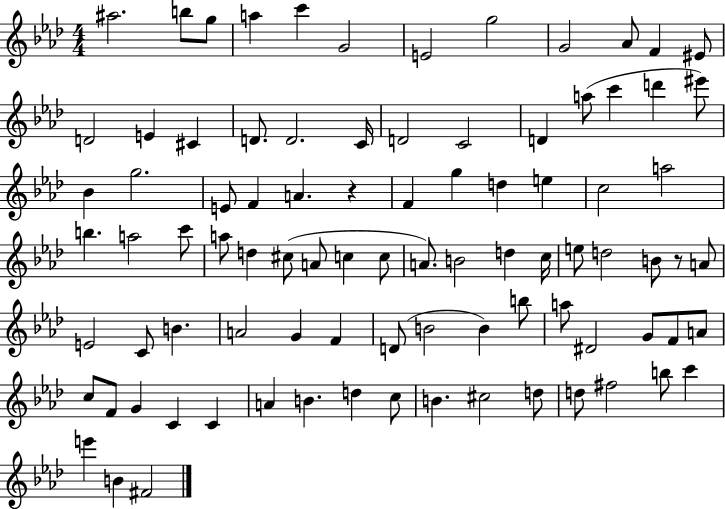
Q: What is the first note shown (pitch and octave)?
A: A#5